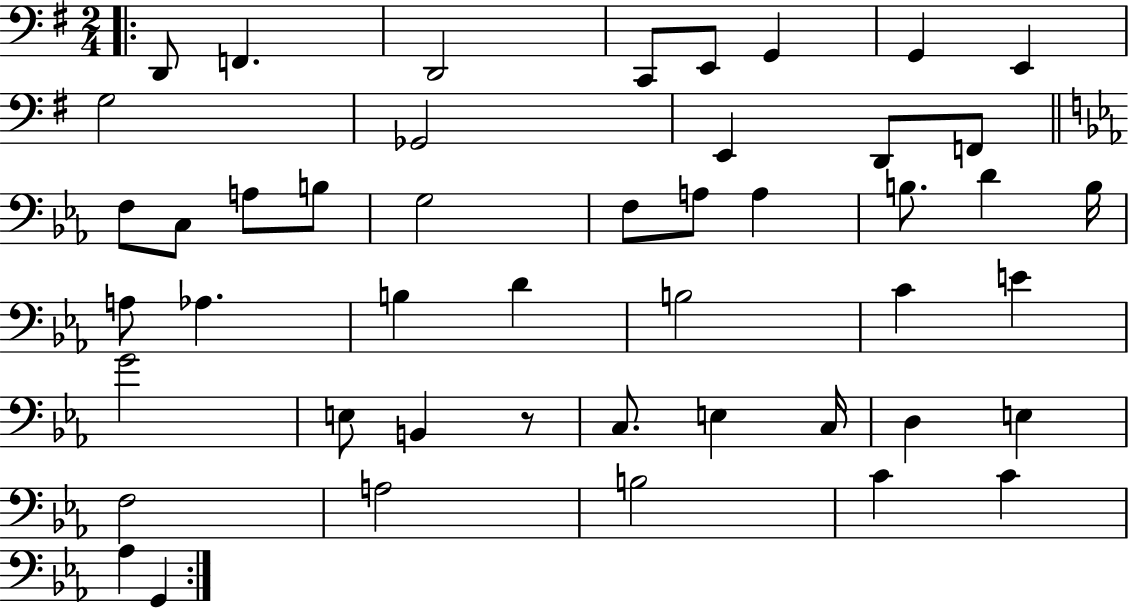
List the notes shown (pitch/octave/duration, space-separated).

D2/e F2/q. D2/h C2/e E2/e G2/q G2/q E2/q G3/h Gb2/h E2/q D2/e F2/e F3/e C3/e A3/e B3/e G3/h F3/e A3/e A3/q B3/e. D4/q B3/s A3/e Ab3/q. B3/q D4/q B3/h C4/q E4/q G4/h E3/e B2/q R/e C3/e. E3/q C3/s D3/q E3/q F3/h A3/h B3/h C4/q C4/q Ab3/q G2/q